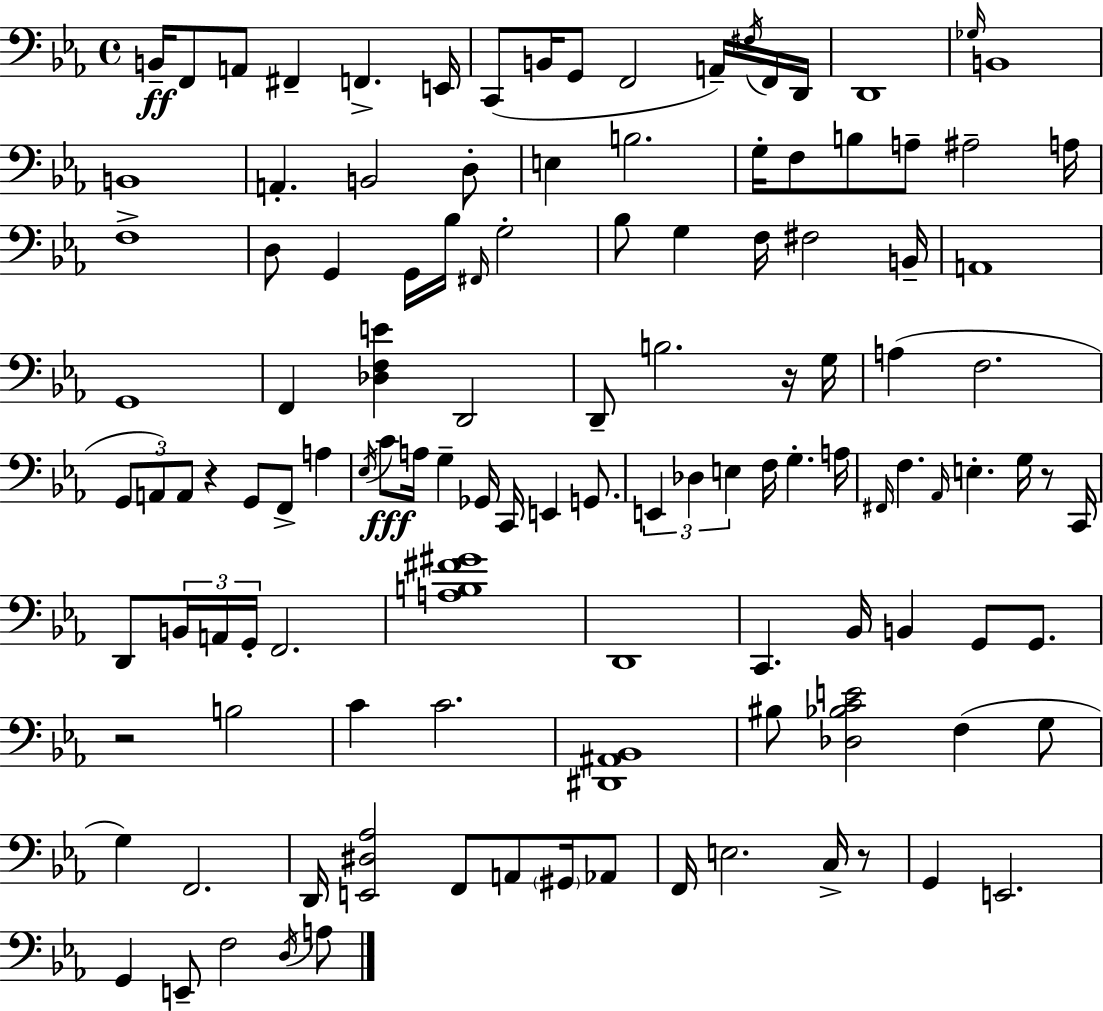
X:1
T:
M:C
L:1/8
K:Cm clef=bass
!ff!!tenuto!=B,,/2 F,, =A,, !tenuto!^F,,2 !accent!=F,,3 =E,,/2 | (C,, =B,,/2 G,, F,,4 !tenuto!=A,,/2) {/^F,/2} =F,,/2 D,,/2 | D,,8 | {_G,/2} =B,,8 |
=B,,8 | .=A,,3 =B,,4 .D, | =E,2 =B,6 | .G,/2 F, =B, !tenuto!=A, !tenuto!^A,4 =A,/2 |
!accent!F,8 | D, G,,2 G,,/2 B,/2 {^F,,/2} .G,4 | B, G,2 F,/2 ^F,4 !tenuto!=B,,/2 | =A,,8 |
G,,8 | F,,2 [_D,F,=E]2 =D,,4 | !tenuto!D,, =B,6 z/2 G,/2 | (=A,2 F,6 |
(3G,, =A,,) =A,, z2 G,, !accent!F,, =A,2 | {/E,/2} !fff!C =A,/2 !tenuto!G,2 _G,,/2 C,,/2 =E,,2 =G,,3/2 | (3=E,,2 _D,2 =E,2 F,/2 .G,3 =A,/2 | {^F,,/2} =F,3 {A,,/2} .=E,3 G,/2 z C,,/2 |
D,, (3=B,,/2 =A,,/2 .G,,/2 F,,6 | [=A,=B,^F^G]8 | D,,8 | C,,3 B,,/2 =B,,2 G,, G,,3/2 |
z4 =B,4 | C2 C6 | [^D,,^A,,B,,]8 | ^B, [_D,_B,C=E]4 (F,2 G, |
G,2) F,,6 | D,,/2 [=E,,^D,A,]4 F,, =A,, ^G,,/2 _A,, | F,,/2 =E,6 !accent!C,/2 z | G,,2 =E,,6 |
G,,2 !tenuto!=E,, F,4 {/D,/2} =A, |]